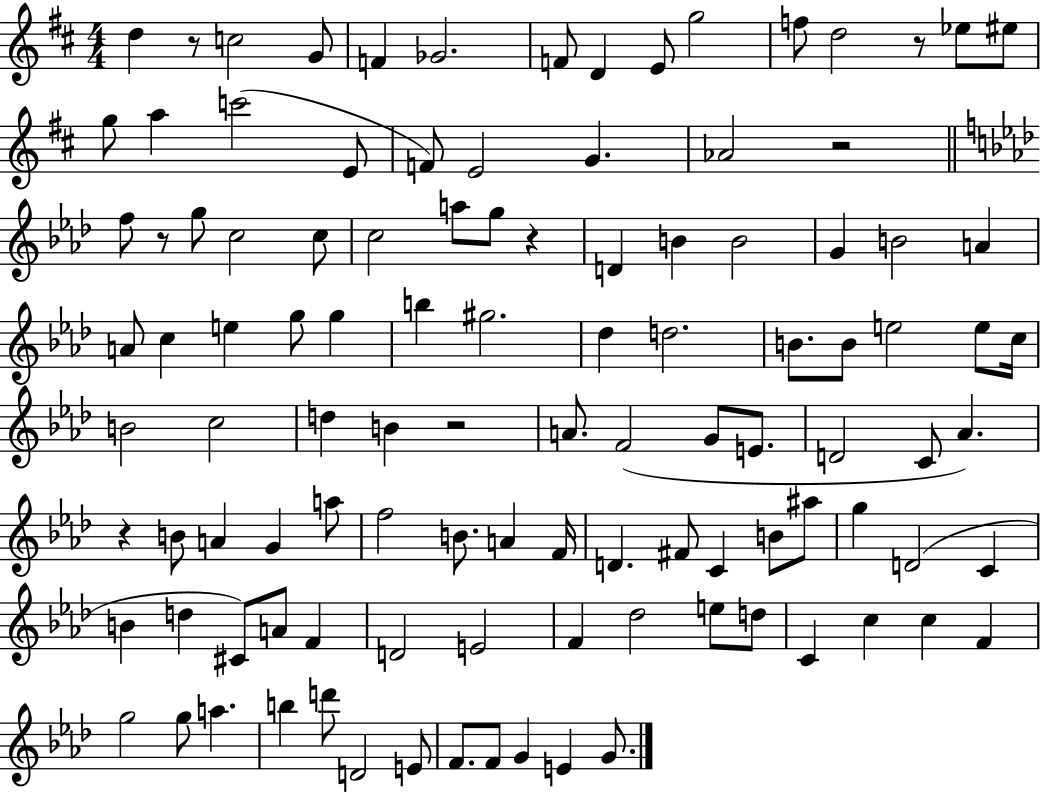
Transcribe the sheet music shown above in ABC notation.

X:1
T:
M:4/4
L:1/8
K:D
d2 z =c4 G | =F2 _G6 | =F D2 E g4 | =f d4 z _e ^e |
g a2 (=c'4 E | =F) E4 G3 | _A4 z4 ||
K:Fm
f z g c4 c | c4 =a g z2 | =D2 =B2 =B4 | G2 =B4 =A2 |
=A c2 =e2 g g2 | =b2 ^g6 | d2 =d6 | =B3/2 =B =e4 =e c/2 |
=B4 c4 | =d2 =B2 z4 | =A3/2 (F4 G =E3/2 | =D4 C A3) |
z2 =B =A2 G2 =a | f4 =B3/2 =A2 F/2 | =D3 ^F C2 =B ^a | g2 (=D4 C2 |
=B2 =d2 ^C) =A F2 | =D4 =E4 | F2 d4 =e =d | C2 c2 c2 F2 |
g4 g =a3 | =b2 =d' =D4 =E | F3/2 F G2 =E2 G3/2 |]